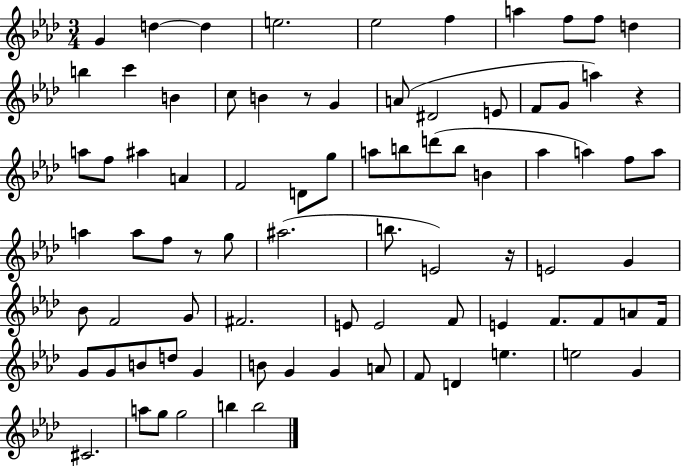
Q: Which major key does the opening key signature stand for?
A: Ab major